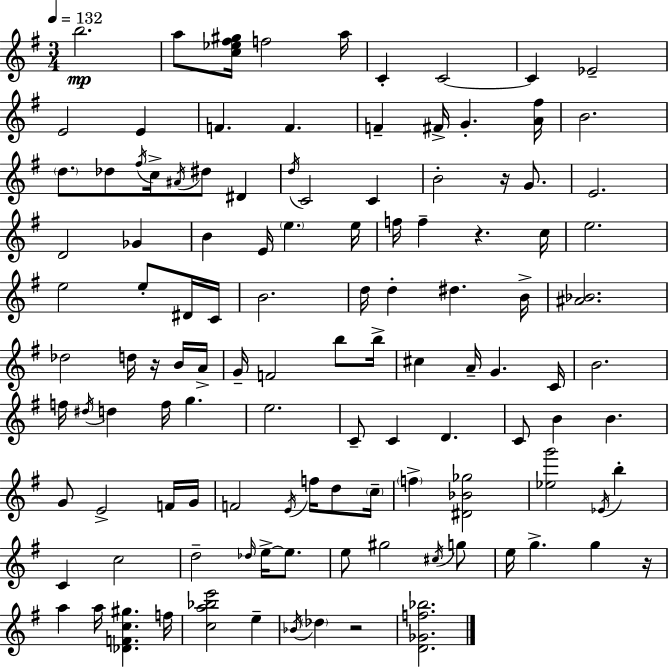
B5/h. A5/e [C5,Eb5,F#5,G#5]/s F5/h A5/s C4/q C4/h C4/q Eb4/h E4/h E4/q F4/q. F4/q. F4/q F#4/s G4/q. [A4,F#5]/s B4/h. D5/e. Db5/e {F#5/s} C5/s {A#4/s} D#5/e D#4/q {D5/s} C4/h C4/q B4/h R/s G4/e. E4/h. D4/h Gb4/q B4/q E4/s E5/q. E5/s F5/s F5/q R/q. C5/s E5/h. E5/h E5/e D#4/s C4/s B4/h. D5/s D5/q D#5/q. B4/s [A#4,Bb4]/h. Db5/h D5/s R/s B4/s A4/s G4/s F4/h B5/e B5/s C#5/q A4/s G4/q. C4/s B4/h. F5/s {D#5/s} D5/q F5/s G5/q. E5/h. C4/e C4/q D4/q. C4/e B4/q B4/q. G4/e E4/h F4/s G4/s F4/h {E4/s} F5/s D5/e C5/s F5/q [D#4,Bb4,Gb5]/h [Eb5,G6]/h {Eb4/s} B5/q C4/q C5/h D5/h {Db5/s} E5/s E5/e. E5/e G#5/h {C#5/s} G5/e E5/s G5/q. G5/q R/s A5/q A5/s [Db4,F4,C5,G#5]/q. F5/s [C5,A5,Bb5,E6]/h E5/q {Bb4/s} Db5/q R/h [D4,Gb4,F5,Bb5]/h.